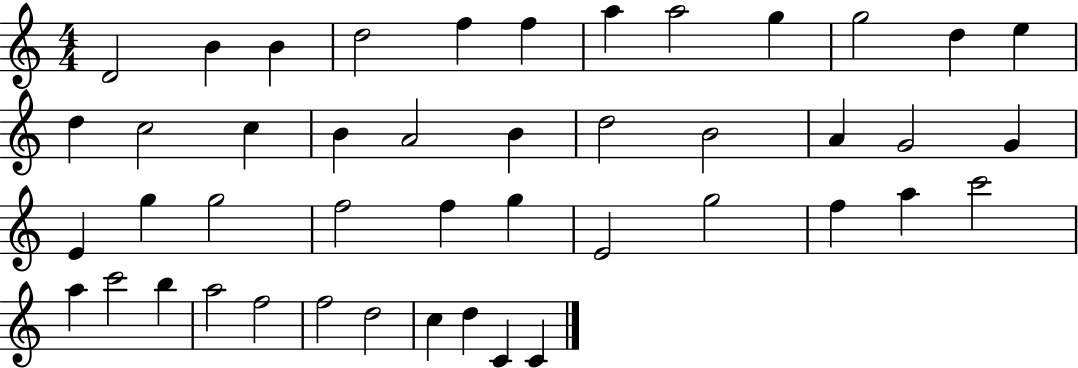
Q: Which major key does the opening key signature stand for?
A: C major